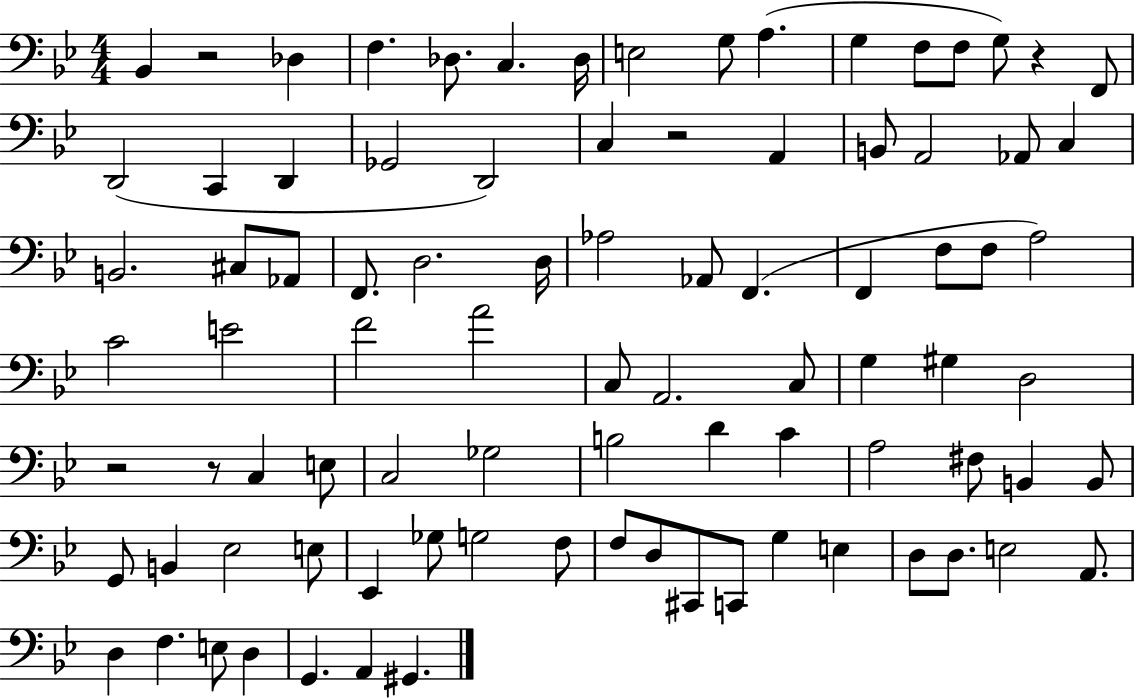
Bb2/q R/h Db3/q F3/q. Db3/e. C3/q. Db3/s E3/h G3/e A3/q. G3/q F3/e F3/e G3/e R/q F2/e D2/h C2/q D2/q Gb2/h D2/h C3/q R/h A2/q B2/e A2/h Ab2/e C3/q B2/h. C#3/e Ab2/e F2/e. D3/h. D3/s Ab3/h Ab2/e F2/q. F2/q F3/e F3/e A3/h C4/h E4/h F4/h A4/h C3/e A2/h. C3/e G3/q G#3/q D3/h R/h R/e C3/q E3/e C3/h Gb3/h B3/h D4/q C4/q A3/h F#3/e B2/q B2/e G2/e B2/q Eb3/h E3/e Eb2/q Gb3/e G3/h F3/e F3/e D3/e C#2/e C2/e G3/q E3/q D3/e D3/e. E3/h A2/e. D3/q F3/q. E3/e D3/q G2/q. A2/q G#2/q.